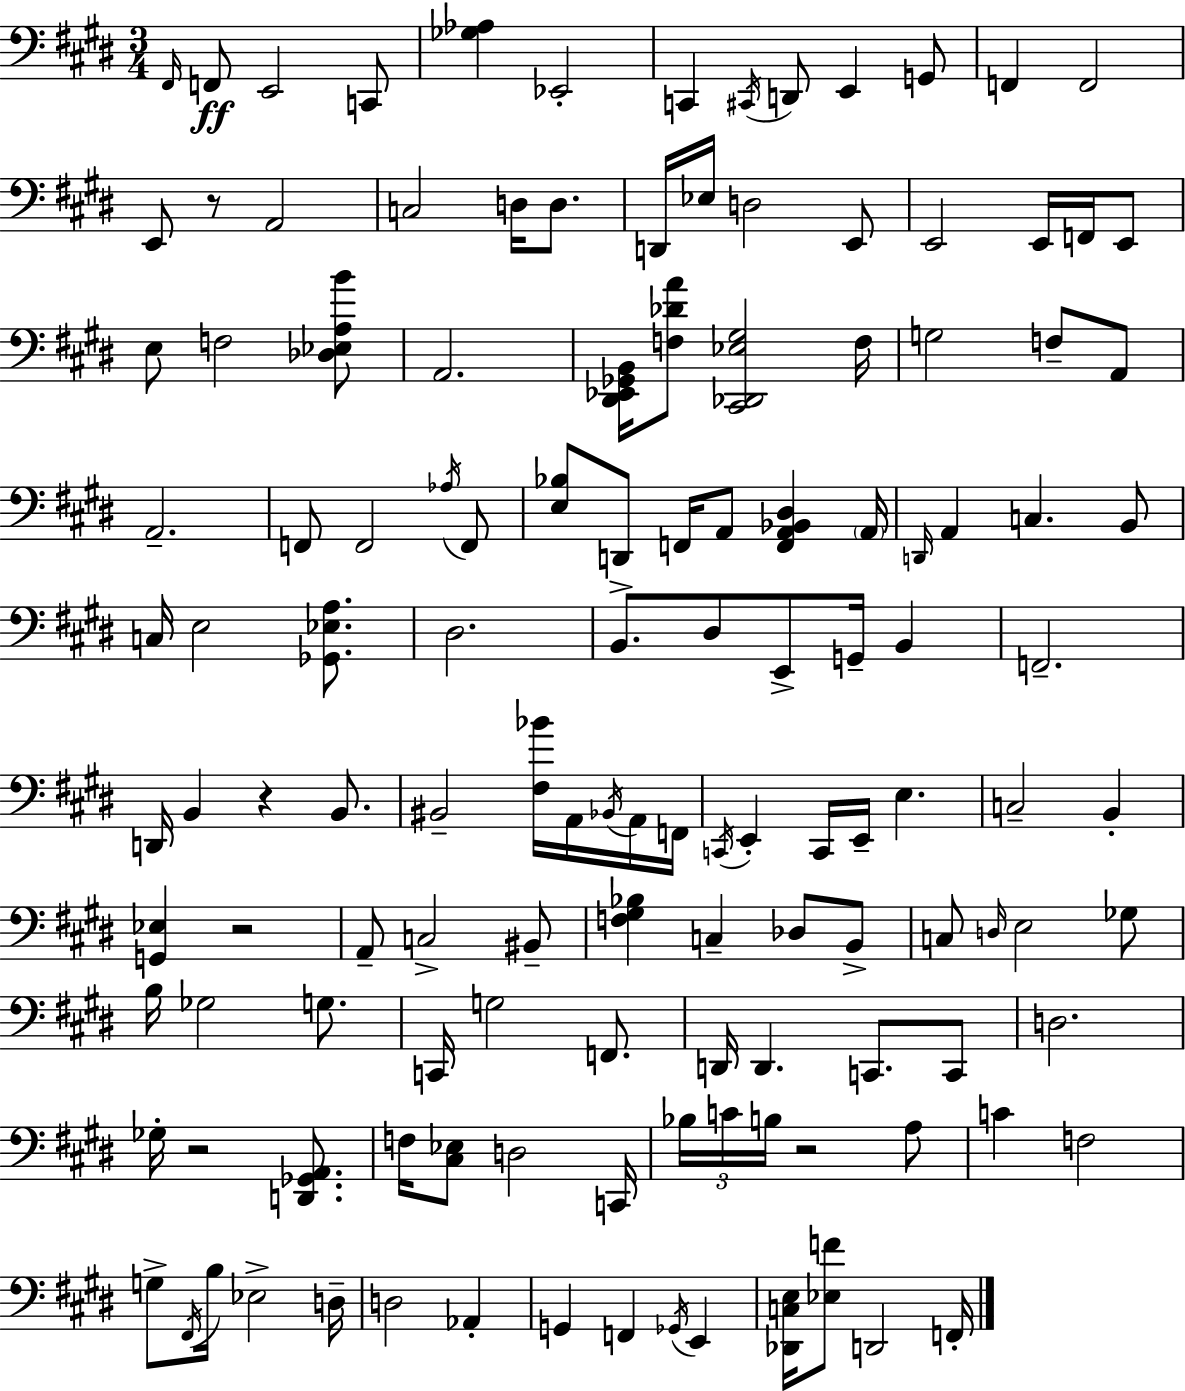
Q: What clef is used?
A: bass